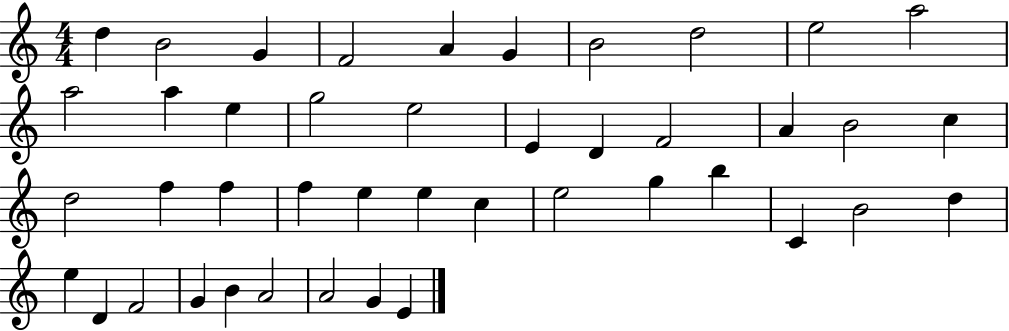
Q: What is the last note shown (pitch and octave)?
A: E4